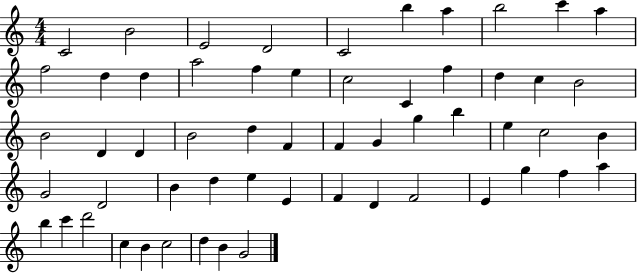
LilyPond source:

{
  \clef treble
  \numericTimeSignature
  \time 4/4
  \key c \major
  c'2 b'2 | e'2 d'2 | c'2 b''4 a''4 | b''2 c'''4 a''4 | \break f''2 d''4 d''4 | a''2 f''4 e''4 | c''2 c'4 f''4 | d''4 c''4 b'2 | \break b'2 d'4 d'4 | b'2 d''4 f'4 | f'4 g'4 g''4 b''4 | e''4 c''2 b'4 | \break g'2 d'2 | b'4 d''4 e''4 e'4 | f'4 d'4 f'2 | e'4 g''4 f''4 a''4 | \break b''4 c'''4 d'''2 | c''4 b'4 c''2 | d''4 b'4 g'2 | \bar "|."
}